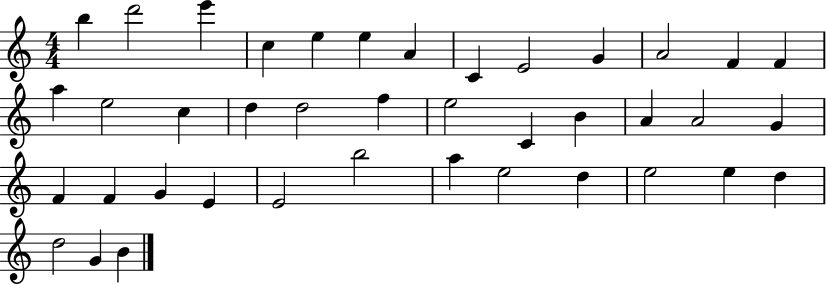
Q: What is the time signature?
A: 4/4